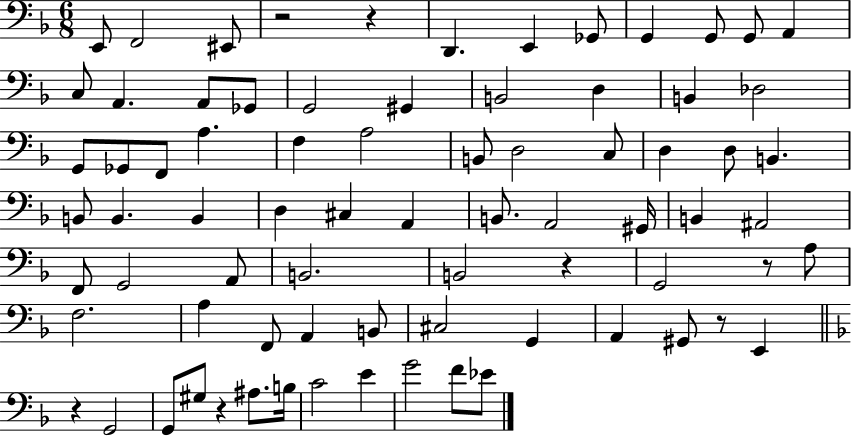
E2/e F2/h E#2/e R/h R/q D2/q. E2/q Gb2/e G2/q G2/e G2/e A2/q C3/e A2/q. A2/e Gb2/e G2/h G#2/q B2/h D3/q B2/q Db3/h G2/e Gb2/e F2/e A3/q. F3/q A3/h B2/e D3/h C3/e D3/q D3/e B2/q. B2/e B2/q. B2/q D3/q C#3/q A2/q B2/e. A2/h G#2/s B2/q A#2/h F2/e G2/h A2/e B2/h. B2/h R/q G2/h R/e A3/e F3/h. A3/q F2/e A2/q B2/e C#3/h G2/q A2/q G#2/e R/e E2/q R/q G2/h G2/e G#3/e R/q A#3/e. B3/s C4/h E4/q G4/h F4/e Eb4/e